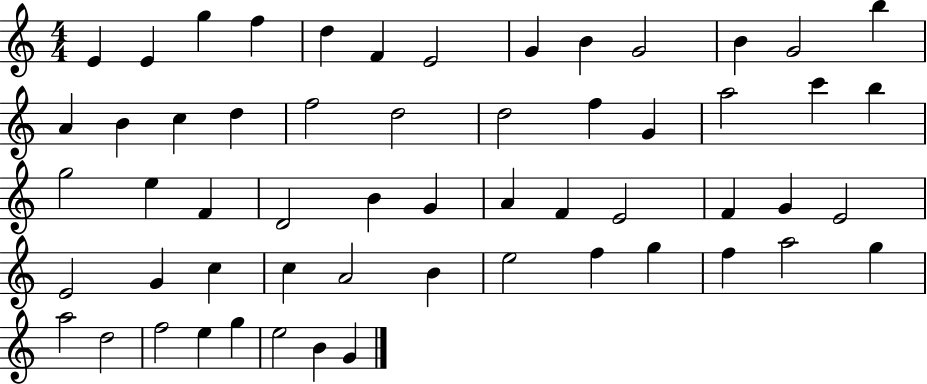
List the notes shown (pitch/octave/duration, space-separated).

E4/q E4/q G5/q F5/q D5/q F4/q E4/h G4/q B4/q G4/h B4/q G4/h B5/q A4/q B4/q C5/q D5/q F5/h D5/h D5/h F5/q G4/q A5/h C6/q B5/q G5/h E5/q F4/q D4/h B4/q G4/q A4/q F4/q E4/h F4/q G4/q E4/h E4/h G4/q C5/q C5/q A4/h B4/q E5/h F5/q G5/q F5/q A5/h G5/q A5/h D5/h F5/h E5/q G5/q E5/h B4/q G4/q